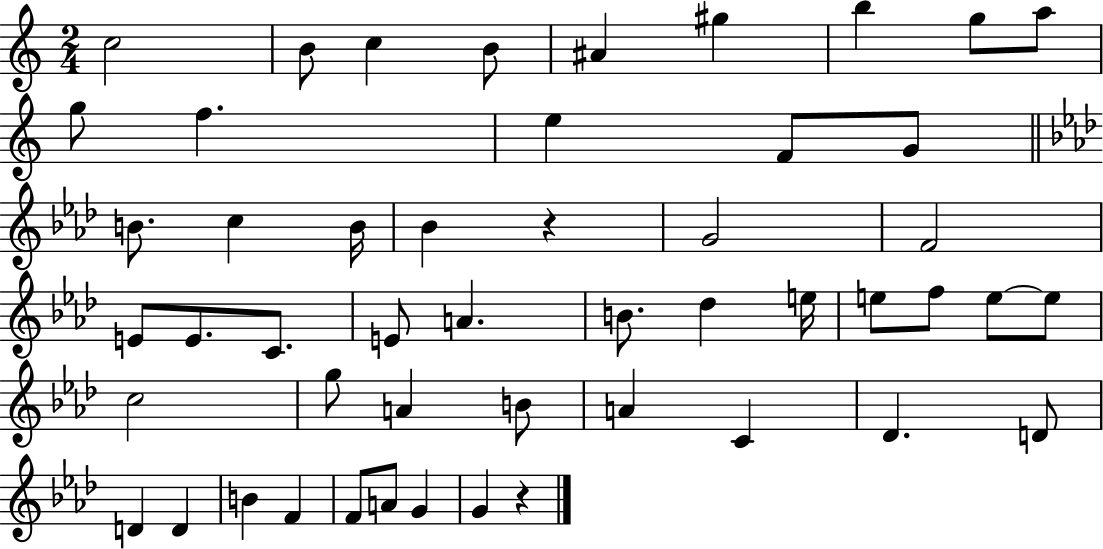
{
  \clef treble
  \numericTimeSignature
  \time 2/4
  \key c \major
  c''2 | b'8 c''4 b'8 | ais'4 gis''4 | b''4 g''8 a''8 | \break g''8 f''4. | e''4 f'8 g'8 | \bar "||" \break \key f \minor b'8. c''4 b'16 | bes'4 r4 | g'2 | f'2 | \break e'8 e'8. c'8. | e'8 a'4. | b'8. des''4 e''16 | e''8 f''8 e''8~ e''8 | \break c''2 | g''8 a'4 b'8 | a'4 c'4 | des'4. d'8 | \break d'4 d'4 | b'4 f'4 | f'8 a'8 g'4 | g'4 r4 | \break \bar "|."
}